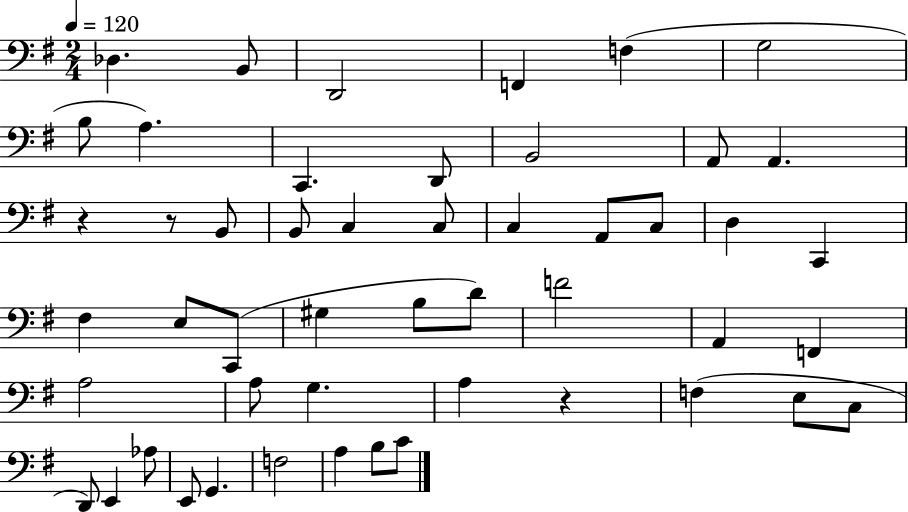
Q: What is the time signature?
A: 2/4